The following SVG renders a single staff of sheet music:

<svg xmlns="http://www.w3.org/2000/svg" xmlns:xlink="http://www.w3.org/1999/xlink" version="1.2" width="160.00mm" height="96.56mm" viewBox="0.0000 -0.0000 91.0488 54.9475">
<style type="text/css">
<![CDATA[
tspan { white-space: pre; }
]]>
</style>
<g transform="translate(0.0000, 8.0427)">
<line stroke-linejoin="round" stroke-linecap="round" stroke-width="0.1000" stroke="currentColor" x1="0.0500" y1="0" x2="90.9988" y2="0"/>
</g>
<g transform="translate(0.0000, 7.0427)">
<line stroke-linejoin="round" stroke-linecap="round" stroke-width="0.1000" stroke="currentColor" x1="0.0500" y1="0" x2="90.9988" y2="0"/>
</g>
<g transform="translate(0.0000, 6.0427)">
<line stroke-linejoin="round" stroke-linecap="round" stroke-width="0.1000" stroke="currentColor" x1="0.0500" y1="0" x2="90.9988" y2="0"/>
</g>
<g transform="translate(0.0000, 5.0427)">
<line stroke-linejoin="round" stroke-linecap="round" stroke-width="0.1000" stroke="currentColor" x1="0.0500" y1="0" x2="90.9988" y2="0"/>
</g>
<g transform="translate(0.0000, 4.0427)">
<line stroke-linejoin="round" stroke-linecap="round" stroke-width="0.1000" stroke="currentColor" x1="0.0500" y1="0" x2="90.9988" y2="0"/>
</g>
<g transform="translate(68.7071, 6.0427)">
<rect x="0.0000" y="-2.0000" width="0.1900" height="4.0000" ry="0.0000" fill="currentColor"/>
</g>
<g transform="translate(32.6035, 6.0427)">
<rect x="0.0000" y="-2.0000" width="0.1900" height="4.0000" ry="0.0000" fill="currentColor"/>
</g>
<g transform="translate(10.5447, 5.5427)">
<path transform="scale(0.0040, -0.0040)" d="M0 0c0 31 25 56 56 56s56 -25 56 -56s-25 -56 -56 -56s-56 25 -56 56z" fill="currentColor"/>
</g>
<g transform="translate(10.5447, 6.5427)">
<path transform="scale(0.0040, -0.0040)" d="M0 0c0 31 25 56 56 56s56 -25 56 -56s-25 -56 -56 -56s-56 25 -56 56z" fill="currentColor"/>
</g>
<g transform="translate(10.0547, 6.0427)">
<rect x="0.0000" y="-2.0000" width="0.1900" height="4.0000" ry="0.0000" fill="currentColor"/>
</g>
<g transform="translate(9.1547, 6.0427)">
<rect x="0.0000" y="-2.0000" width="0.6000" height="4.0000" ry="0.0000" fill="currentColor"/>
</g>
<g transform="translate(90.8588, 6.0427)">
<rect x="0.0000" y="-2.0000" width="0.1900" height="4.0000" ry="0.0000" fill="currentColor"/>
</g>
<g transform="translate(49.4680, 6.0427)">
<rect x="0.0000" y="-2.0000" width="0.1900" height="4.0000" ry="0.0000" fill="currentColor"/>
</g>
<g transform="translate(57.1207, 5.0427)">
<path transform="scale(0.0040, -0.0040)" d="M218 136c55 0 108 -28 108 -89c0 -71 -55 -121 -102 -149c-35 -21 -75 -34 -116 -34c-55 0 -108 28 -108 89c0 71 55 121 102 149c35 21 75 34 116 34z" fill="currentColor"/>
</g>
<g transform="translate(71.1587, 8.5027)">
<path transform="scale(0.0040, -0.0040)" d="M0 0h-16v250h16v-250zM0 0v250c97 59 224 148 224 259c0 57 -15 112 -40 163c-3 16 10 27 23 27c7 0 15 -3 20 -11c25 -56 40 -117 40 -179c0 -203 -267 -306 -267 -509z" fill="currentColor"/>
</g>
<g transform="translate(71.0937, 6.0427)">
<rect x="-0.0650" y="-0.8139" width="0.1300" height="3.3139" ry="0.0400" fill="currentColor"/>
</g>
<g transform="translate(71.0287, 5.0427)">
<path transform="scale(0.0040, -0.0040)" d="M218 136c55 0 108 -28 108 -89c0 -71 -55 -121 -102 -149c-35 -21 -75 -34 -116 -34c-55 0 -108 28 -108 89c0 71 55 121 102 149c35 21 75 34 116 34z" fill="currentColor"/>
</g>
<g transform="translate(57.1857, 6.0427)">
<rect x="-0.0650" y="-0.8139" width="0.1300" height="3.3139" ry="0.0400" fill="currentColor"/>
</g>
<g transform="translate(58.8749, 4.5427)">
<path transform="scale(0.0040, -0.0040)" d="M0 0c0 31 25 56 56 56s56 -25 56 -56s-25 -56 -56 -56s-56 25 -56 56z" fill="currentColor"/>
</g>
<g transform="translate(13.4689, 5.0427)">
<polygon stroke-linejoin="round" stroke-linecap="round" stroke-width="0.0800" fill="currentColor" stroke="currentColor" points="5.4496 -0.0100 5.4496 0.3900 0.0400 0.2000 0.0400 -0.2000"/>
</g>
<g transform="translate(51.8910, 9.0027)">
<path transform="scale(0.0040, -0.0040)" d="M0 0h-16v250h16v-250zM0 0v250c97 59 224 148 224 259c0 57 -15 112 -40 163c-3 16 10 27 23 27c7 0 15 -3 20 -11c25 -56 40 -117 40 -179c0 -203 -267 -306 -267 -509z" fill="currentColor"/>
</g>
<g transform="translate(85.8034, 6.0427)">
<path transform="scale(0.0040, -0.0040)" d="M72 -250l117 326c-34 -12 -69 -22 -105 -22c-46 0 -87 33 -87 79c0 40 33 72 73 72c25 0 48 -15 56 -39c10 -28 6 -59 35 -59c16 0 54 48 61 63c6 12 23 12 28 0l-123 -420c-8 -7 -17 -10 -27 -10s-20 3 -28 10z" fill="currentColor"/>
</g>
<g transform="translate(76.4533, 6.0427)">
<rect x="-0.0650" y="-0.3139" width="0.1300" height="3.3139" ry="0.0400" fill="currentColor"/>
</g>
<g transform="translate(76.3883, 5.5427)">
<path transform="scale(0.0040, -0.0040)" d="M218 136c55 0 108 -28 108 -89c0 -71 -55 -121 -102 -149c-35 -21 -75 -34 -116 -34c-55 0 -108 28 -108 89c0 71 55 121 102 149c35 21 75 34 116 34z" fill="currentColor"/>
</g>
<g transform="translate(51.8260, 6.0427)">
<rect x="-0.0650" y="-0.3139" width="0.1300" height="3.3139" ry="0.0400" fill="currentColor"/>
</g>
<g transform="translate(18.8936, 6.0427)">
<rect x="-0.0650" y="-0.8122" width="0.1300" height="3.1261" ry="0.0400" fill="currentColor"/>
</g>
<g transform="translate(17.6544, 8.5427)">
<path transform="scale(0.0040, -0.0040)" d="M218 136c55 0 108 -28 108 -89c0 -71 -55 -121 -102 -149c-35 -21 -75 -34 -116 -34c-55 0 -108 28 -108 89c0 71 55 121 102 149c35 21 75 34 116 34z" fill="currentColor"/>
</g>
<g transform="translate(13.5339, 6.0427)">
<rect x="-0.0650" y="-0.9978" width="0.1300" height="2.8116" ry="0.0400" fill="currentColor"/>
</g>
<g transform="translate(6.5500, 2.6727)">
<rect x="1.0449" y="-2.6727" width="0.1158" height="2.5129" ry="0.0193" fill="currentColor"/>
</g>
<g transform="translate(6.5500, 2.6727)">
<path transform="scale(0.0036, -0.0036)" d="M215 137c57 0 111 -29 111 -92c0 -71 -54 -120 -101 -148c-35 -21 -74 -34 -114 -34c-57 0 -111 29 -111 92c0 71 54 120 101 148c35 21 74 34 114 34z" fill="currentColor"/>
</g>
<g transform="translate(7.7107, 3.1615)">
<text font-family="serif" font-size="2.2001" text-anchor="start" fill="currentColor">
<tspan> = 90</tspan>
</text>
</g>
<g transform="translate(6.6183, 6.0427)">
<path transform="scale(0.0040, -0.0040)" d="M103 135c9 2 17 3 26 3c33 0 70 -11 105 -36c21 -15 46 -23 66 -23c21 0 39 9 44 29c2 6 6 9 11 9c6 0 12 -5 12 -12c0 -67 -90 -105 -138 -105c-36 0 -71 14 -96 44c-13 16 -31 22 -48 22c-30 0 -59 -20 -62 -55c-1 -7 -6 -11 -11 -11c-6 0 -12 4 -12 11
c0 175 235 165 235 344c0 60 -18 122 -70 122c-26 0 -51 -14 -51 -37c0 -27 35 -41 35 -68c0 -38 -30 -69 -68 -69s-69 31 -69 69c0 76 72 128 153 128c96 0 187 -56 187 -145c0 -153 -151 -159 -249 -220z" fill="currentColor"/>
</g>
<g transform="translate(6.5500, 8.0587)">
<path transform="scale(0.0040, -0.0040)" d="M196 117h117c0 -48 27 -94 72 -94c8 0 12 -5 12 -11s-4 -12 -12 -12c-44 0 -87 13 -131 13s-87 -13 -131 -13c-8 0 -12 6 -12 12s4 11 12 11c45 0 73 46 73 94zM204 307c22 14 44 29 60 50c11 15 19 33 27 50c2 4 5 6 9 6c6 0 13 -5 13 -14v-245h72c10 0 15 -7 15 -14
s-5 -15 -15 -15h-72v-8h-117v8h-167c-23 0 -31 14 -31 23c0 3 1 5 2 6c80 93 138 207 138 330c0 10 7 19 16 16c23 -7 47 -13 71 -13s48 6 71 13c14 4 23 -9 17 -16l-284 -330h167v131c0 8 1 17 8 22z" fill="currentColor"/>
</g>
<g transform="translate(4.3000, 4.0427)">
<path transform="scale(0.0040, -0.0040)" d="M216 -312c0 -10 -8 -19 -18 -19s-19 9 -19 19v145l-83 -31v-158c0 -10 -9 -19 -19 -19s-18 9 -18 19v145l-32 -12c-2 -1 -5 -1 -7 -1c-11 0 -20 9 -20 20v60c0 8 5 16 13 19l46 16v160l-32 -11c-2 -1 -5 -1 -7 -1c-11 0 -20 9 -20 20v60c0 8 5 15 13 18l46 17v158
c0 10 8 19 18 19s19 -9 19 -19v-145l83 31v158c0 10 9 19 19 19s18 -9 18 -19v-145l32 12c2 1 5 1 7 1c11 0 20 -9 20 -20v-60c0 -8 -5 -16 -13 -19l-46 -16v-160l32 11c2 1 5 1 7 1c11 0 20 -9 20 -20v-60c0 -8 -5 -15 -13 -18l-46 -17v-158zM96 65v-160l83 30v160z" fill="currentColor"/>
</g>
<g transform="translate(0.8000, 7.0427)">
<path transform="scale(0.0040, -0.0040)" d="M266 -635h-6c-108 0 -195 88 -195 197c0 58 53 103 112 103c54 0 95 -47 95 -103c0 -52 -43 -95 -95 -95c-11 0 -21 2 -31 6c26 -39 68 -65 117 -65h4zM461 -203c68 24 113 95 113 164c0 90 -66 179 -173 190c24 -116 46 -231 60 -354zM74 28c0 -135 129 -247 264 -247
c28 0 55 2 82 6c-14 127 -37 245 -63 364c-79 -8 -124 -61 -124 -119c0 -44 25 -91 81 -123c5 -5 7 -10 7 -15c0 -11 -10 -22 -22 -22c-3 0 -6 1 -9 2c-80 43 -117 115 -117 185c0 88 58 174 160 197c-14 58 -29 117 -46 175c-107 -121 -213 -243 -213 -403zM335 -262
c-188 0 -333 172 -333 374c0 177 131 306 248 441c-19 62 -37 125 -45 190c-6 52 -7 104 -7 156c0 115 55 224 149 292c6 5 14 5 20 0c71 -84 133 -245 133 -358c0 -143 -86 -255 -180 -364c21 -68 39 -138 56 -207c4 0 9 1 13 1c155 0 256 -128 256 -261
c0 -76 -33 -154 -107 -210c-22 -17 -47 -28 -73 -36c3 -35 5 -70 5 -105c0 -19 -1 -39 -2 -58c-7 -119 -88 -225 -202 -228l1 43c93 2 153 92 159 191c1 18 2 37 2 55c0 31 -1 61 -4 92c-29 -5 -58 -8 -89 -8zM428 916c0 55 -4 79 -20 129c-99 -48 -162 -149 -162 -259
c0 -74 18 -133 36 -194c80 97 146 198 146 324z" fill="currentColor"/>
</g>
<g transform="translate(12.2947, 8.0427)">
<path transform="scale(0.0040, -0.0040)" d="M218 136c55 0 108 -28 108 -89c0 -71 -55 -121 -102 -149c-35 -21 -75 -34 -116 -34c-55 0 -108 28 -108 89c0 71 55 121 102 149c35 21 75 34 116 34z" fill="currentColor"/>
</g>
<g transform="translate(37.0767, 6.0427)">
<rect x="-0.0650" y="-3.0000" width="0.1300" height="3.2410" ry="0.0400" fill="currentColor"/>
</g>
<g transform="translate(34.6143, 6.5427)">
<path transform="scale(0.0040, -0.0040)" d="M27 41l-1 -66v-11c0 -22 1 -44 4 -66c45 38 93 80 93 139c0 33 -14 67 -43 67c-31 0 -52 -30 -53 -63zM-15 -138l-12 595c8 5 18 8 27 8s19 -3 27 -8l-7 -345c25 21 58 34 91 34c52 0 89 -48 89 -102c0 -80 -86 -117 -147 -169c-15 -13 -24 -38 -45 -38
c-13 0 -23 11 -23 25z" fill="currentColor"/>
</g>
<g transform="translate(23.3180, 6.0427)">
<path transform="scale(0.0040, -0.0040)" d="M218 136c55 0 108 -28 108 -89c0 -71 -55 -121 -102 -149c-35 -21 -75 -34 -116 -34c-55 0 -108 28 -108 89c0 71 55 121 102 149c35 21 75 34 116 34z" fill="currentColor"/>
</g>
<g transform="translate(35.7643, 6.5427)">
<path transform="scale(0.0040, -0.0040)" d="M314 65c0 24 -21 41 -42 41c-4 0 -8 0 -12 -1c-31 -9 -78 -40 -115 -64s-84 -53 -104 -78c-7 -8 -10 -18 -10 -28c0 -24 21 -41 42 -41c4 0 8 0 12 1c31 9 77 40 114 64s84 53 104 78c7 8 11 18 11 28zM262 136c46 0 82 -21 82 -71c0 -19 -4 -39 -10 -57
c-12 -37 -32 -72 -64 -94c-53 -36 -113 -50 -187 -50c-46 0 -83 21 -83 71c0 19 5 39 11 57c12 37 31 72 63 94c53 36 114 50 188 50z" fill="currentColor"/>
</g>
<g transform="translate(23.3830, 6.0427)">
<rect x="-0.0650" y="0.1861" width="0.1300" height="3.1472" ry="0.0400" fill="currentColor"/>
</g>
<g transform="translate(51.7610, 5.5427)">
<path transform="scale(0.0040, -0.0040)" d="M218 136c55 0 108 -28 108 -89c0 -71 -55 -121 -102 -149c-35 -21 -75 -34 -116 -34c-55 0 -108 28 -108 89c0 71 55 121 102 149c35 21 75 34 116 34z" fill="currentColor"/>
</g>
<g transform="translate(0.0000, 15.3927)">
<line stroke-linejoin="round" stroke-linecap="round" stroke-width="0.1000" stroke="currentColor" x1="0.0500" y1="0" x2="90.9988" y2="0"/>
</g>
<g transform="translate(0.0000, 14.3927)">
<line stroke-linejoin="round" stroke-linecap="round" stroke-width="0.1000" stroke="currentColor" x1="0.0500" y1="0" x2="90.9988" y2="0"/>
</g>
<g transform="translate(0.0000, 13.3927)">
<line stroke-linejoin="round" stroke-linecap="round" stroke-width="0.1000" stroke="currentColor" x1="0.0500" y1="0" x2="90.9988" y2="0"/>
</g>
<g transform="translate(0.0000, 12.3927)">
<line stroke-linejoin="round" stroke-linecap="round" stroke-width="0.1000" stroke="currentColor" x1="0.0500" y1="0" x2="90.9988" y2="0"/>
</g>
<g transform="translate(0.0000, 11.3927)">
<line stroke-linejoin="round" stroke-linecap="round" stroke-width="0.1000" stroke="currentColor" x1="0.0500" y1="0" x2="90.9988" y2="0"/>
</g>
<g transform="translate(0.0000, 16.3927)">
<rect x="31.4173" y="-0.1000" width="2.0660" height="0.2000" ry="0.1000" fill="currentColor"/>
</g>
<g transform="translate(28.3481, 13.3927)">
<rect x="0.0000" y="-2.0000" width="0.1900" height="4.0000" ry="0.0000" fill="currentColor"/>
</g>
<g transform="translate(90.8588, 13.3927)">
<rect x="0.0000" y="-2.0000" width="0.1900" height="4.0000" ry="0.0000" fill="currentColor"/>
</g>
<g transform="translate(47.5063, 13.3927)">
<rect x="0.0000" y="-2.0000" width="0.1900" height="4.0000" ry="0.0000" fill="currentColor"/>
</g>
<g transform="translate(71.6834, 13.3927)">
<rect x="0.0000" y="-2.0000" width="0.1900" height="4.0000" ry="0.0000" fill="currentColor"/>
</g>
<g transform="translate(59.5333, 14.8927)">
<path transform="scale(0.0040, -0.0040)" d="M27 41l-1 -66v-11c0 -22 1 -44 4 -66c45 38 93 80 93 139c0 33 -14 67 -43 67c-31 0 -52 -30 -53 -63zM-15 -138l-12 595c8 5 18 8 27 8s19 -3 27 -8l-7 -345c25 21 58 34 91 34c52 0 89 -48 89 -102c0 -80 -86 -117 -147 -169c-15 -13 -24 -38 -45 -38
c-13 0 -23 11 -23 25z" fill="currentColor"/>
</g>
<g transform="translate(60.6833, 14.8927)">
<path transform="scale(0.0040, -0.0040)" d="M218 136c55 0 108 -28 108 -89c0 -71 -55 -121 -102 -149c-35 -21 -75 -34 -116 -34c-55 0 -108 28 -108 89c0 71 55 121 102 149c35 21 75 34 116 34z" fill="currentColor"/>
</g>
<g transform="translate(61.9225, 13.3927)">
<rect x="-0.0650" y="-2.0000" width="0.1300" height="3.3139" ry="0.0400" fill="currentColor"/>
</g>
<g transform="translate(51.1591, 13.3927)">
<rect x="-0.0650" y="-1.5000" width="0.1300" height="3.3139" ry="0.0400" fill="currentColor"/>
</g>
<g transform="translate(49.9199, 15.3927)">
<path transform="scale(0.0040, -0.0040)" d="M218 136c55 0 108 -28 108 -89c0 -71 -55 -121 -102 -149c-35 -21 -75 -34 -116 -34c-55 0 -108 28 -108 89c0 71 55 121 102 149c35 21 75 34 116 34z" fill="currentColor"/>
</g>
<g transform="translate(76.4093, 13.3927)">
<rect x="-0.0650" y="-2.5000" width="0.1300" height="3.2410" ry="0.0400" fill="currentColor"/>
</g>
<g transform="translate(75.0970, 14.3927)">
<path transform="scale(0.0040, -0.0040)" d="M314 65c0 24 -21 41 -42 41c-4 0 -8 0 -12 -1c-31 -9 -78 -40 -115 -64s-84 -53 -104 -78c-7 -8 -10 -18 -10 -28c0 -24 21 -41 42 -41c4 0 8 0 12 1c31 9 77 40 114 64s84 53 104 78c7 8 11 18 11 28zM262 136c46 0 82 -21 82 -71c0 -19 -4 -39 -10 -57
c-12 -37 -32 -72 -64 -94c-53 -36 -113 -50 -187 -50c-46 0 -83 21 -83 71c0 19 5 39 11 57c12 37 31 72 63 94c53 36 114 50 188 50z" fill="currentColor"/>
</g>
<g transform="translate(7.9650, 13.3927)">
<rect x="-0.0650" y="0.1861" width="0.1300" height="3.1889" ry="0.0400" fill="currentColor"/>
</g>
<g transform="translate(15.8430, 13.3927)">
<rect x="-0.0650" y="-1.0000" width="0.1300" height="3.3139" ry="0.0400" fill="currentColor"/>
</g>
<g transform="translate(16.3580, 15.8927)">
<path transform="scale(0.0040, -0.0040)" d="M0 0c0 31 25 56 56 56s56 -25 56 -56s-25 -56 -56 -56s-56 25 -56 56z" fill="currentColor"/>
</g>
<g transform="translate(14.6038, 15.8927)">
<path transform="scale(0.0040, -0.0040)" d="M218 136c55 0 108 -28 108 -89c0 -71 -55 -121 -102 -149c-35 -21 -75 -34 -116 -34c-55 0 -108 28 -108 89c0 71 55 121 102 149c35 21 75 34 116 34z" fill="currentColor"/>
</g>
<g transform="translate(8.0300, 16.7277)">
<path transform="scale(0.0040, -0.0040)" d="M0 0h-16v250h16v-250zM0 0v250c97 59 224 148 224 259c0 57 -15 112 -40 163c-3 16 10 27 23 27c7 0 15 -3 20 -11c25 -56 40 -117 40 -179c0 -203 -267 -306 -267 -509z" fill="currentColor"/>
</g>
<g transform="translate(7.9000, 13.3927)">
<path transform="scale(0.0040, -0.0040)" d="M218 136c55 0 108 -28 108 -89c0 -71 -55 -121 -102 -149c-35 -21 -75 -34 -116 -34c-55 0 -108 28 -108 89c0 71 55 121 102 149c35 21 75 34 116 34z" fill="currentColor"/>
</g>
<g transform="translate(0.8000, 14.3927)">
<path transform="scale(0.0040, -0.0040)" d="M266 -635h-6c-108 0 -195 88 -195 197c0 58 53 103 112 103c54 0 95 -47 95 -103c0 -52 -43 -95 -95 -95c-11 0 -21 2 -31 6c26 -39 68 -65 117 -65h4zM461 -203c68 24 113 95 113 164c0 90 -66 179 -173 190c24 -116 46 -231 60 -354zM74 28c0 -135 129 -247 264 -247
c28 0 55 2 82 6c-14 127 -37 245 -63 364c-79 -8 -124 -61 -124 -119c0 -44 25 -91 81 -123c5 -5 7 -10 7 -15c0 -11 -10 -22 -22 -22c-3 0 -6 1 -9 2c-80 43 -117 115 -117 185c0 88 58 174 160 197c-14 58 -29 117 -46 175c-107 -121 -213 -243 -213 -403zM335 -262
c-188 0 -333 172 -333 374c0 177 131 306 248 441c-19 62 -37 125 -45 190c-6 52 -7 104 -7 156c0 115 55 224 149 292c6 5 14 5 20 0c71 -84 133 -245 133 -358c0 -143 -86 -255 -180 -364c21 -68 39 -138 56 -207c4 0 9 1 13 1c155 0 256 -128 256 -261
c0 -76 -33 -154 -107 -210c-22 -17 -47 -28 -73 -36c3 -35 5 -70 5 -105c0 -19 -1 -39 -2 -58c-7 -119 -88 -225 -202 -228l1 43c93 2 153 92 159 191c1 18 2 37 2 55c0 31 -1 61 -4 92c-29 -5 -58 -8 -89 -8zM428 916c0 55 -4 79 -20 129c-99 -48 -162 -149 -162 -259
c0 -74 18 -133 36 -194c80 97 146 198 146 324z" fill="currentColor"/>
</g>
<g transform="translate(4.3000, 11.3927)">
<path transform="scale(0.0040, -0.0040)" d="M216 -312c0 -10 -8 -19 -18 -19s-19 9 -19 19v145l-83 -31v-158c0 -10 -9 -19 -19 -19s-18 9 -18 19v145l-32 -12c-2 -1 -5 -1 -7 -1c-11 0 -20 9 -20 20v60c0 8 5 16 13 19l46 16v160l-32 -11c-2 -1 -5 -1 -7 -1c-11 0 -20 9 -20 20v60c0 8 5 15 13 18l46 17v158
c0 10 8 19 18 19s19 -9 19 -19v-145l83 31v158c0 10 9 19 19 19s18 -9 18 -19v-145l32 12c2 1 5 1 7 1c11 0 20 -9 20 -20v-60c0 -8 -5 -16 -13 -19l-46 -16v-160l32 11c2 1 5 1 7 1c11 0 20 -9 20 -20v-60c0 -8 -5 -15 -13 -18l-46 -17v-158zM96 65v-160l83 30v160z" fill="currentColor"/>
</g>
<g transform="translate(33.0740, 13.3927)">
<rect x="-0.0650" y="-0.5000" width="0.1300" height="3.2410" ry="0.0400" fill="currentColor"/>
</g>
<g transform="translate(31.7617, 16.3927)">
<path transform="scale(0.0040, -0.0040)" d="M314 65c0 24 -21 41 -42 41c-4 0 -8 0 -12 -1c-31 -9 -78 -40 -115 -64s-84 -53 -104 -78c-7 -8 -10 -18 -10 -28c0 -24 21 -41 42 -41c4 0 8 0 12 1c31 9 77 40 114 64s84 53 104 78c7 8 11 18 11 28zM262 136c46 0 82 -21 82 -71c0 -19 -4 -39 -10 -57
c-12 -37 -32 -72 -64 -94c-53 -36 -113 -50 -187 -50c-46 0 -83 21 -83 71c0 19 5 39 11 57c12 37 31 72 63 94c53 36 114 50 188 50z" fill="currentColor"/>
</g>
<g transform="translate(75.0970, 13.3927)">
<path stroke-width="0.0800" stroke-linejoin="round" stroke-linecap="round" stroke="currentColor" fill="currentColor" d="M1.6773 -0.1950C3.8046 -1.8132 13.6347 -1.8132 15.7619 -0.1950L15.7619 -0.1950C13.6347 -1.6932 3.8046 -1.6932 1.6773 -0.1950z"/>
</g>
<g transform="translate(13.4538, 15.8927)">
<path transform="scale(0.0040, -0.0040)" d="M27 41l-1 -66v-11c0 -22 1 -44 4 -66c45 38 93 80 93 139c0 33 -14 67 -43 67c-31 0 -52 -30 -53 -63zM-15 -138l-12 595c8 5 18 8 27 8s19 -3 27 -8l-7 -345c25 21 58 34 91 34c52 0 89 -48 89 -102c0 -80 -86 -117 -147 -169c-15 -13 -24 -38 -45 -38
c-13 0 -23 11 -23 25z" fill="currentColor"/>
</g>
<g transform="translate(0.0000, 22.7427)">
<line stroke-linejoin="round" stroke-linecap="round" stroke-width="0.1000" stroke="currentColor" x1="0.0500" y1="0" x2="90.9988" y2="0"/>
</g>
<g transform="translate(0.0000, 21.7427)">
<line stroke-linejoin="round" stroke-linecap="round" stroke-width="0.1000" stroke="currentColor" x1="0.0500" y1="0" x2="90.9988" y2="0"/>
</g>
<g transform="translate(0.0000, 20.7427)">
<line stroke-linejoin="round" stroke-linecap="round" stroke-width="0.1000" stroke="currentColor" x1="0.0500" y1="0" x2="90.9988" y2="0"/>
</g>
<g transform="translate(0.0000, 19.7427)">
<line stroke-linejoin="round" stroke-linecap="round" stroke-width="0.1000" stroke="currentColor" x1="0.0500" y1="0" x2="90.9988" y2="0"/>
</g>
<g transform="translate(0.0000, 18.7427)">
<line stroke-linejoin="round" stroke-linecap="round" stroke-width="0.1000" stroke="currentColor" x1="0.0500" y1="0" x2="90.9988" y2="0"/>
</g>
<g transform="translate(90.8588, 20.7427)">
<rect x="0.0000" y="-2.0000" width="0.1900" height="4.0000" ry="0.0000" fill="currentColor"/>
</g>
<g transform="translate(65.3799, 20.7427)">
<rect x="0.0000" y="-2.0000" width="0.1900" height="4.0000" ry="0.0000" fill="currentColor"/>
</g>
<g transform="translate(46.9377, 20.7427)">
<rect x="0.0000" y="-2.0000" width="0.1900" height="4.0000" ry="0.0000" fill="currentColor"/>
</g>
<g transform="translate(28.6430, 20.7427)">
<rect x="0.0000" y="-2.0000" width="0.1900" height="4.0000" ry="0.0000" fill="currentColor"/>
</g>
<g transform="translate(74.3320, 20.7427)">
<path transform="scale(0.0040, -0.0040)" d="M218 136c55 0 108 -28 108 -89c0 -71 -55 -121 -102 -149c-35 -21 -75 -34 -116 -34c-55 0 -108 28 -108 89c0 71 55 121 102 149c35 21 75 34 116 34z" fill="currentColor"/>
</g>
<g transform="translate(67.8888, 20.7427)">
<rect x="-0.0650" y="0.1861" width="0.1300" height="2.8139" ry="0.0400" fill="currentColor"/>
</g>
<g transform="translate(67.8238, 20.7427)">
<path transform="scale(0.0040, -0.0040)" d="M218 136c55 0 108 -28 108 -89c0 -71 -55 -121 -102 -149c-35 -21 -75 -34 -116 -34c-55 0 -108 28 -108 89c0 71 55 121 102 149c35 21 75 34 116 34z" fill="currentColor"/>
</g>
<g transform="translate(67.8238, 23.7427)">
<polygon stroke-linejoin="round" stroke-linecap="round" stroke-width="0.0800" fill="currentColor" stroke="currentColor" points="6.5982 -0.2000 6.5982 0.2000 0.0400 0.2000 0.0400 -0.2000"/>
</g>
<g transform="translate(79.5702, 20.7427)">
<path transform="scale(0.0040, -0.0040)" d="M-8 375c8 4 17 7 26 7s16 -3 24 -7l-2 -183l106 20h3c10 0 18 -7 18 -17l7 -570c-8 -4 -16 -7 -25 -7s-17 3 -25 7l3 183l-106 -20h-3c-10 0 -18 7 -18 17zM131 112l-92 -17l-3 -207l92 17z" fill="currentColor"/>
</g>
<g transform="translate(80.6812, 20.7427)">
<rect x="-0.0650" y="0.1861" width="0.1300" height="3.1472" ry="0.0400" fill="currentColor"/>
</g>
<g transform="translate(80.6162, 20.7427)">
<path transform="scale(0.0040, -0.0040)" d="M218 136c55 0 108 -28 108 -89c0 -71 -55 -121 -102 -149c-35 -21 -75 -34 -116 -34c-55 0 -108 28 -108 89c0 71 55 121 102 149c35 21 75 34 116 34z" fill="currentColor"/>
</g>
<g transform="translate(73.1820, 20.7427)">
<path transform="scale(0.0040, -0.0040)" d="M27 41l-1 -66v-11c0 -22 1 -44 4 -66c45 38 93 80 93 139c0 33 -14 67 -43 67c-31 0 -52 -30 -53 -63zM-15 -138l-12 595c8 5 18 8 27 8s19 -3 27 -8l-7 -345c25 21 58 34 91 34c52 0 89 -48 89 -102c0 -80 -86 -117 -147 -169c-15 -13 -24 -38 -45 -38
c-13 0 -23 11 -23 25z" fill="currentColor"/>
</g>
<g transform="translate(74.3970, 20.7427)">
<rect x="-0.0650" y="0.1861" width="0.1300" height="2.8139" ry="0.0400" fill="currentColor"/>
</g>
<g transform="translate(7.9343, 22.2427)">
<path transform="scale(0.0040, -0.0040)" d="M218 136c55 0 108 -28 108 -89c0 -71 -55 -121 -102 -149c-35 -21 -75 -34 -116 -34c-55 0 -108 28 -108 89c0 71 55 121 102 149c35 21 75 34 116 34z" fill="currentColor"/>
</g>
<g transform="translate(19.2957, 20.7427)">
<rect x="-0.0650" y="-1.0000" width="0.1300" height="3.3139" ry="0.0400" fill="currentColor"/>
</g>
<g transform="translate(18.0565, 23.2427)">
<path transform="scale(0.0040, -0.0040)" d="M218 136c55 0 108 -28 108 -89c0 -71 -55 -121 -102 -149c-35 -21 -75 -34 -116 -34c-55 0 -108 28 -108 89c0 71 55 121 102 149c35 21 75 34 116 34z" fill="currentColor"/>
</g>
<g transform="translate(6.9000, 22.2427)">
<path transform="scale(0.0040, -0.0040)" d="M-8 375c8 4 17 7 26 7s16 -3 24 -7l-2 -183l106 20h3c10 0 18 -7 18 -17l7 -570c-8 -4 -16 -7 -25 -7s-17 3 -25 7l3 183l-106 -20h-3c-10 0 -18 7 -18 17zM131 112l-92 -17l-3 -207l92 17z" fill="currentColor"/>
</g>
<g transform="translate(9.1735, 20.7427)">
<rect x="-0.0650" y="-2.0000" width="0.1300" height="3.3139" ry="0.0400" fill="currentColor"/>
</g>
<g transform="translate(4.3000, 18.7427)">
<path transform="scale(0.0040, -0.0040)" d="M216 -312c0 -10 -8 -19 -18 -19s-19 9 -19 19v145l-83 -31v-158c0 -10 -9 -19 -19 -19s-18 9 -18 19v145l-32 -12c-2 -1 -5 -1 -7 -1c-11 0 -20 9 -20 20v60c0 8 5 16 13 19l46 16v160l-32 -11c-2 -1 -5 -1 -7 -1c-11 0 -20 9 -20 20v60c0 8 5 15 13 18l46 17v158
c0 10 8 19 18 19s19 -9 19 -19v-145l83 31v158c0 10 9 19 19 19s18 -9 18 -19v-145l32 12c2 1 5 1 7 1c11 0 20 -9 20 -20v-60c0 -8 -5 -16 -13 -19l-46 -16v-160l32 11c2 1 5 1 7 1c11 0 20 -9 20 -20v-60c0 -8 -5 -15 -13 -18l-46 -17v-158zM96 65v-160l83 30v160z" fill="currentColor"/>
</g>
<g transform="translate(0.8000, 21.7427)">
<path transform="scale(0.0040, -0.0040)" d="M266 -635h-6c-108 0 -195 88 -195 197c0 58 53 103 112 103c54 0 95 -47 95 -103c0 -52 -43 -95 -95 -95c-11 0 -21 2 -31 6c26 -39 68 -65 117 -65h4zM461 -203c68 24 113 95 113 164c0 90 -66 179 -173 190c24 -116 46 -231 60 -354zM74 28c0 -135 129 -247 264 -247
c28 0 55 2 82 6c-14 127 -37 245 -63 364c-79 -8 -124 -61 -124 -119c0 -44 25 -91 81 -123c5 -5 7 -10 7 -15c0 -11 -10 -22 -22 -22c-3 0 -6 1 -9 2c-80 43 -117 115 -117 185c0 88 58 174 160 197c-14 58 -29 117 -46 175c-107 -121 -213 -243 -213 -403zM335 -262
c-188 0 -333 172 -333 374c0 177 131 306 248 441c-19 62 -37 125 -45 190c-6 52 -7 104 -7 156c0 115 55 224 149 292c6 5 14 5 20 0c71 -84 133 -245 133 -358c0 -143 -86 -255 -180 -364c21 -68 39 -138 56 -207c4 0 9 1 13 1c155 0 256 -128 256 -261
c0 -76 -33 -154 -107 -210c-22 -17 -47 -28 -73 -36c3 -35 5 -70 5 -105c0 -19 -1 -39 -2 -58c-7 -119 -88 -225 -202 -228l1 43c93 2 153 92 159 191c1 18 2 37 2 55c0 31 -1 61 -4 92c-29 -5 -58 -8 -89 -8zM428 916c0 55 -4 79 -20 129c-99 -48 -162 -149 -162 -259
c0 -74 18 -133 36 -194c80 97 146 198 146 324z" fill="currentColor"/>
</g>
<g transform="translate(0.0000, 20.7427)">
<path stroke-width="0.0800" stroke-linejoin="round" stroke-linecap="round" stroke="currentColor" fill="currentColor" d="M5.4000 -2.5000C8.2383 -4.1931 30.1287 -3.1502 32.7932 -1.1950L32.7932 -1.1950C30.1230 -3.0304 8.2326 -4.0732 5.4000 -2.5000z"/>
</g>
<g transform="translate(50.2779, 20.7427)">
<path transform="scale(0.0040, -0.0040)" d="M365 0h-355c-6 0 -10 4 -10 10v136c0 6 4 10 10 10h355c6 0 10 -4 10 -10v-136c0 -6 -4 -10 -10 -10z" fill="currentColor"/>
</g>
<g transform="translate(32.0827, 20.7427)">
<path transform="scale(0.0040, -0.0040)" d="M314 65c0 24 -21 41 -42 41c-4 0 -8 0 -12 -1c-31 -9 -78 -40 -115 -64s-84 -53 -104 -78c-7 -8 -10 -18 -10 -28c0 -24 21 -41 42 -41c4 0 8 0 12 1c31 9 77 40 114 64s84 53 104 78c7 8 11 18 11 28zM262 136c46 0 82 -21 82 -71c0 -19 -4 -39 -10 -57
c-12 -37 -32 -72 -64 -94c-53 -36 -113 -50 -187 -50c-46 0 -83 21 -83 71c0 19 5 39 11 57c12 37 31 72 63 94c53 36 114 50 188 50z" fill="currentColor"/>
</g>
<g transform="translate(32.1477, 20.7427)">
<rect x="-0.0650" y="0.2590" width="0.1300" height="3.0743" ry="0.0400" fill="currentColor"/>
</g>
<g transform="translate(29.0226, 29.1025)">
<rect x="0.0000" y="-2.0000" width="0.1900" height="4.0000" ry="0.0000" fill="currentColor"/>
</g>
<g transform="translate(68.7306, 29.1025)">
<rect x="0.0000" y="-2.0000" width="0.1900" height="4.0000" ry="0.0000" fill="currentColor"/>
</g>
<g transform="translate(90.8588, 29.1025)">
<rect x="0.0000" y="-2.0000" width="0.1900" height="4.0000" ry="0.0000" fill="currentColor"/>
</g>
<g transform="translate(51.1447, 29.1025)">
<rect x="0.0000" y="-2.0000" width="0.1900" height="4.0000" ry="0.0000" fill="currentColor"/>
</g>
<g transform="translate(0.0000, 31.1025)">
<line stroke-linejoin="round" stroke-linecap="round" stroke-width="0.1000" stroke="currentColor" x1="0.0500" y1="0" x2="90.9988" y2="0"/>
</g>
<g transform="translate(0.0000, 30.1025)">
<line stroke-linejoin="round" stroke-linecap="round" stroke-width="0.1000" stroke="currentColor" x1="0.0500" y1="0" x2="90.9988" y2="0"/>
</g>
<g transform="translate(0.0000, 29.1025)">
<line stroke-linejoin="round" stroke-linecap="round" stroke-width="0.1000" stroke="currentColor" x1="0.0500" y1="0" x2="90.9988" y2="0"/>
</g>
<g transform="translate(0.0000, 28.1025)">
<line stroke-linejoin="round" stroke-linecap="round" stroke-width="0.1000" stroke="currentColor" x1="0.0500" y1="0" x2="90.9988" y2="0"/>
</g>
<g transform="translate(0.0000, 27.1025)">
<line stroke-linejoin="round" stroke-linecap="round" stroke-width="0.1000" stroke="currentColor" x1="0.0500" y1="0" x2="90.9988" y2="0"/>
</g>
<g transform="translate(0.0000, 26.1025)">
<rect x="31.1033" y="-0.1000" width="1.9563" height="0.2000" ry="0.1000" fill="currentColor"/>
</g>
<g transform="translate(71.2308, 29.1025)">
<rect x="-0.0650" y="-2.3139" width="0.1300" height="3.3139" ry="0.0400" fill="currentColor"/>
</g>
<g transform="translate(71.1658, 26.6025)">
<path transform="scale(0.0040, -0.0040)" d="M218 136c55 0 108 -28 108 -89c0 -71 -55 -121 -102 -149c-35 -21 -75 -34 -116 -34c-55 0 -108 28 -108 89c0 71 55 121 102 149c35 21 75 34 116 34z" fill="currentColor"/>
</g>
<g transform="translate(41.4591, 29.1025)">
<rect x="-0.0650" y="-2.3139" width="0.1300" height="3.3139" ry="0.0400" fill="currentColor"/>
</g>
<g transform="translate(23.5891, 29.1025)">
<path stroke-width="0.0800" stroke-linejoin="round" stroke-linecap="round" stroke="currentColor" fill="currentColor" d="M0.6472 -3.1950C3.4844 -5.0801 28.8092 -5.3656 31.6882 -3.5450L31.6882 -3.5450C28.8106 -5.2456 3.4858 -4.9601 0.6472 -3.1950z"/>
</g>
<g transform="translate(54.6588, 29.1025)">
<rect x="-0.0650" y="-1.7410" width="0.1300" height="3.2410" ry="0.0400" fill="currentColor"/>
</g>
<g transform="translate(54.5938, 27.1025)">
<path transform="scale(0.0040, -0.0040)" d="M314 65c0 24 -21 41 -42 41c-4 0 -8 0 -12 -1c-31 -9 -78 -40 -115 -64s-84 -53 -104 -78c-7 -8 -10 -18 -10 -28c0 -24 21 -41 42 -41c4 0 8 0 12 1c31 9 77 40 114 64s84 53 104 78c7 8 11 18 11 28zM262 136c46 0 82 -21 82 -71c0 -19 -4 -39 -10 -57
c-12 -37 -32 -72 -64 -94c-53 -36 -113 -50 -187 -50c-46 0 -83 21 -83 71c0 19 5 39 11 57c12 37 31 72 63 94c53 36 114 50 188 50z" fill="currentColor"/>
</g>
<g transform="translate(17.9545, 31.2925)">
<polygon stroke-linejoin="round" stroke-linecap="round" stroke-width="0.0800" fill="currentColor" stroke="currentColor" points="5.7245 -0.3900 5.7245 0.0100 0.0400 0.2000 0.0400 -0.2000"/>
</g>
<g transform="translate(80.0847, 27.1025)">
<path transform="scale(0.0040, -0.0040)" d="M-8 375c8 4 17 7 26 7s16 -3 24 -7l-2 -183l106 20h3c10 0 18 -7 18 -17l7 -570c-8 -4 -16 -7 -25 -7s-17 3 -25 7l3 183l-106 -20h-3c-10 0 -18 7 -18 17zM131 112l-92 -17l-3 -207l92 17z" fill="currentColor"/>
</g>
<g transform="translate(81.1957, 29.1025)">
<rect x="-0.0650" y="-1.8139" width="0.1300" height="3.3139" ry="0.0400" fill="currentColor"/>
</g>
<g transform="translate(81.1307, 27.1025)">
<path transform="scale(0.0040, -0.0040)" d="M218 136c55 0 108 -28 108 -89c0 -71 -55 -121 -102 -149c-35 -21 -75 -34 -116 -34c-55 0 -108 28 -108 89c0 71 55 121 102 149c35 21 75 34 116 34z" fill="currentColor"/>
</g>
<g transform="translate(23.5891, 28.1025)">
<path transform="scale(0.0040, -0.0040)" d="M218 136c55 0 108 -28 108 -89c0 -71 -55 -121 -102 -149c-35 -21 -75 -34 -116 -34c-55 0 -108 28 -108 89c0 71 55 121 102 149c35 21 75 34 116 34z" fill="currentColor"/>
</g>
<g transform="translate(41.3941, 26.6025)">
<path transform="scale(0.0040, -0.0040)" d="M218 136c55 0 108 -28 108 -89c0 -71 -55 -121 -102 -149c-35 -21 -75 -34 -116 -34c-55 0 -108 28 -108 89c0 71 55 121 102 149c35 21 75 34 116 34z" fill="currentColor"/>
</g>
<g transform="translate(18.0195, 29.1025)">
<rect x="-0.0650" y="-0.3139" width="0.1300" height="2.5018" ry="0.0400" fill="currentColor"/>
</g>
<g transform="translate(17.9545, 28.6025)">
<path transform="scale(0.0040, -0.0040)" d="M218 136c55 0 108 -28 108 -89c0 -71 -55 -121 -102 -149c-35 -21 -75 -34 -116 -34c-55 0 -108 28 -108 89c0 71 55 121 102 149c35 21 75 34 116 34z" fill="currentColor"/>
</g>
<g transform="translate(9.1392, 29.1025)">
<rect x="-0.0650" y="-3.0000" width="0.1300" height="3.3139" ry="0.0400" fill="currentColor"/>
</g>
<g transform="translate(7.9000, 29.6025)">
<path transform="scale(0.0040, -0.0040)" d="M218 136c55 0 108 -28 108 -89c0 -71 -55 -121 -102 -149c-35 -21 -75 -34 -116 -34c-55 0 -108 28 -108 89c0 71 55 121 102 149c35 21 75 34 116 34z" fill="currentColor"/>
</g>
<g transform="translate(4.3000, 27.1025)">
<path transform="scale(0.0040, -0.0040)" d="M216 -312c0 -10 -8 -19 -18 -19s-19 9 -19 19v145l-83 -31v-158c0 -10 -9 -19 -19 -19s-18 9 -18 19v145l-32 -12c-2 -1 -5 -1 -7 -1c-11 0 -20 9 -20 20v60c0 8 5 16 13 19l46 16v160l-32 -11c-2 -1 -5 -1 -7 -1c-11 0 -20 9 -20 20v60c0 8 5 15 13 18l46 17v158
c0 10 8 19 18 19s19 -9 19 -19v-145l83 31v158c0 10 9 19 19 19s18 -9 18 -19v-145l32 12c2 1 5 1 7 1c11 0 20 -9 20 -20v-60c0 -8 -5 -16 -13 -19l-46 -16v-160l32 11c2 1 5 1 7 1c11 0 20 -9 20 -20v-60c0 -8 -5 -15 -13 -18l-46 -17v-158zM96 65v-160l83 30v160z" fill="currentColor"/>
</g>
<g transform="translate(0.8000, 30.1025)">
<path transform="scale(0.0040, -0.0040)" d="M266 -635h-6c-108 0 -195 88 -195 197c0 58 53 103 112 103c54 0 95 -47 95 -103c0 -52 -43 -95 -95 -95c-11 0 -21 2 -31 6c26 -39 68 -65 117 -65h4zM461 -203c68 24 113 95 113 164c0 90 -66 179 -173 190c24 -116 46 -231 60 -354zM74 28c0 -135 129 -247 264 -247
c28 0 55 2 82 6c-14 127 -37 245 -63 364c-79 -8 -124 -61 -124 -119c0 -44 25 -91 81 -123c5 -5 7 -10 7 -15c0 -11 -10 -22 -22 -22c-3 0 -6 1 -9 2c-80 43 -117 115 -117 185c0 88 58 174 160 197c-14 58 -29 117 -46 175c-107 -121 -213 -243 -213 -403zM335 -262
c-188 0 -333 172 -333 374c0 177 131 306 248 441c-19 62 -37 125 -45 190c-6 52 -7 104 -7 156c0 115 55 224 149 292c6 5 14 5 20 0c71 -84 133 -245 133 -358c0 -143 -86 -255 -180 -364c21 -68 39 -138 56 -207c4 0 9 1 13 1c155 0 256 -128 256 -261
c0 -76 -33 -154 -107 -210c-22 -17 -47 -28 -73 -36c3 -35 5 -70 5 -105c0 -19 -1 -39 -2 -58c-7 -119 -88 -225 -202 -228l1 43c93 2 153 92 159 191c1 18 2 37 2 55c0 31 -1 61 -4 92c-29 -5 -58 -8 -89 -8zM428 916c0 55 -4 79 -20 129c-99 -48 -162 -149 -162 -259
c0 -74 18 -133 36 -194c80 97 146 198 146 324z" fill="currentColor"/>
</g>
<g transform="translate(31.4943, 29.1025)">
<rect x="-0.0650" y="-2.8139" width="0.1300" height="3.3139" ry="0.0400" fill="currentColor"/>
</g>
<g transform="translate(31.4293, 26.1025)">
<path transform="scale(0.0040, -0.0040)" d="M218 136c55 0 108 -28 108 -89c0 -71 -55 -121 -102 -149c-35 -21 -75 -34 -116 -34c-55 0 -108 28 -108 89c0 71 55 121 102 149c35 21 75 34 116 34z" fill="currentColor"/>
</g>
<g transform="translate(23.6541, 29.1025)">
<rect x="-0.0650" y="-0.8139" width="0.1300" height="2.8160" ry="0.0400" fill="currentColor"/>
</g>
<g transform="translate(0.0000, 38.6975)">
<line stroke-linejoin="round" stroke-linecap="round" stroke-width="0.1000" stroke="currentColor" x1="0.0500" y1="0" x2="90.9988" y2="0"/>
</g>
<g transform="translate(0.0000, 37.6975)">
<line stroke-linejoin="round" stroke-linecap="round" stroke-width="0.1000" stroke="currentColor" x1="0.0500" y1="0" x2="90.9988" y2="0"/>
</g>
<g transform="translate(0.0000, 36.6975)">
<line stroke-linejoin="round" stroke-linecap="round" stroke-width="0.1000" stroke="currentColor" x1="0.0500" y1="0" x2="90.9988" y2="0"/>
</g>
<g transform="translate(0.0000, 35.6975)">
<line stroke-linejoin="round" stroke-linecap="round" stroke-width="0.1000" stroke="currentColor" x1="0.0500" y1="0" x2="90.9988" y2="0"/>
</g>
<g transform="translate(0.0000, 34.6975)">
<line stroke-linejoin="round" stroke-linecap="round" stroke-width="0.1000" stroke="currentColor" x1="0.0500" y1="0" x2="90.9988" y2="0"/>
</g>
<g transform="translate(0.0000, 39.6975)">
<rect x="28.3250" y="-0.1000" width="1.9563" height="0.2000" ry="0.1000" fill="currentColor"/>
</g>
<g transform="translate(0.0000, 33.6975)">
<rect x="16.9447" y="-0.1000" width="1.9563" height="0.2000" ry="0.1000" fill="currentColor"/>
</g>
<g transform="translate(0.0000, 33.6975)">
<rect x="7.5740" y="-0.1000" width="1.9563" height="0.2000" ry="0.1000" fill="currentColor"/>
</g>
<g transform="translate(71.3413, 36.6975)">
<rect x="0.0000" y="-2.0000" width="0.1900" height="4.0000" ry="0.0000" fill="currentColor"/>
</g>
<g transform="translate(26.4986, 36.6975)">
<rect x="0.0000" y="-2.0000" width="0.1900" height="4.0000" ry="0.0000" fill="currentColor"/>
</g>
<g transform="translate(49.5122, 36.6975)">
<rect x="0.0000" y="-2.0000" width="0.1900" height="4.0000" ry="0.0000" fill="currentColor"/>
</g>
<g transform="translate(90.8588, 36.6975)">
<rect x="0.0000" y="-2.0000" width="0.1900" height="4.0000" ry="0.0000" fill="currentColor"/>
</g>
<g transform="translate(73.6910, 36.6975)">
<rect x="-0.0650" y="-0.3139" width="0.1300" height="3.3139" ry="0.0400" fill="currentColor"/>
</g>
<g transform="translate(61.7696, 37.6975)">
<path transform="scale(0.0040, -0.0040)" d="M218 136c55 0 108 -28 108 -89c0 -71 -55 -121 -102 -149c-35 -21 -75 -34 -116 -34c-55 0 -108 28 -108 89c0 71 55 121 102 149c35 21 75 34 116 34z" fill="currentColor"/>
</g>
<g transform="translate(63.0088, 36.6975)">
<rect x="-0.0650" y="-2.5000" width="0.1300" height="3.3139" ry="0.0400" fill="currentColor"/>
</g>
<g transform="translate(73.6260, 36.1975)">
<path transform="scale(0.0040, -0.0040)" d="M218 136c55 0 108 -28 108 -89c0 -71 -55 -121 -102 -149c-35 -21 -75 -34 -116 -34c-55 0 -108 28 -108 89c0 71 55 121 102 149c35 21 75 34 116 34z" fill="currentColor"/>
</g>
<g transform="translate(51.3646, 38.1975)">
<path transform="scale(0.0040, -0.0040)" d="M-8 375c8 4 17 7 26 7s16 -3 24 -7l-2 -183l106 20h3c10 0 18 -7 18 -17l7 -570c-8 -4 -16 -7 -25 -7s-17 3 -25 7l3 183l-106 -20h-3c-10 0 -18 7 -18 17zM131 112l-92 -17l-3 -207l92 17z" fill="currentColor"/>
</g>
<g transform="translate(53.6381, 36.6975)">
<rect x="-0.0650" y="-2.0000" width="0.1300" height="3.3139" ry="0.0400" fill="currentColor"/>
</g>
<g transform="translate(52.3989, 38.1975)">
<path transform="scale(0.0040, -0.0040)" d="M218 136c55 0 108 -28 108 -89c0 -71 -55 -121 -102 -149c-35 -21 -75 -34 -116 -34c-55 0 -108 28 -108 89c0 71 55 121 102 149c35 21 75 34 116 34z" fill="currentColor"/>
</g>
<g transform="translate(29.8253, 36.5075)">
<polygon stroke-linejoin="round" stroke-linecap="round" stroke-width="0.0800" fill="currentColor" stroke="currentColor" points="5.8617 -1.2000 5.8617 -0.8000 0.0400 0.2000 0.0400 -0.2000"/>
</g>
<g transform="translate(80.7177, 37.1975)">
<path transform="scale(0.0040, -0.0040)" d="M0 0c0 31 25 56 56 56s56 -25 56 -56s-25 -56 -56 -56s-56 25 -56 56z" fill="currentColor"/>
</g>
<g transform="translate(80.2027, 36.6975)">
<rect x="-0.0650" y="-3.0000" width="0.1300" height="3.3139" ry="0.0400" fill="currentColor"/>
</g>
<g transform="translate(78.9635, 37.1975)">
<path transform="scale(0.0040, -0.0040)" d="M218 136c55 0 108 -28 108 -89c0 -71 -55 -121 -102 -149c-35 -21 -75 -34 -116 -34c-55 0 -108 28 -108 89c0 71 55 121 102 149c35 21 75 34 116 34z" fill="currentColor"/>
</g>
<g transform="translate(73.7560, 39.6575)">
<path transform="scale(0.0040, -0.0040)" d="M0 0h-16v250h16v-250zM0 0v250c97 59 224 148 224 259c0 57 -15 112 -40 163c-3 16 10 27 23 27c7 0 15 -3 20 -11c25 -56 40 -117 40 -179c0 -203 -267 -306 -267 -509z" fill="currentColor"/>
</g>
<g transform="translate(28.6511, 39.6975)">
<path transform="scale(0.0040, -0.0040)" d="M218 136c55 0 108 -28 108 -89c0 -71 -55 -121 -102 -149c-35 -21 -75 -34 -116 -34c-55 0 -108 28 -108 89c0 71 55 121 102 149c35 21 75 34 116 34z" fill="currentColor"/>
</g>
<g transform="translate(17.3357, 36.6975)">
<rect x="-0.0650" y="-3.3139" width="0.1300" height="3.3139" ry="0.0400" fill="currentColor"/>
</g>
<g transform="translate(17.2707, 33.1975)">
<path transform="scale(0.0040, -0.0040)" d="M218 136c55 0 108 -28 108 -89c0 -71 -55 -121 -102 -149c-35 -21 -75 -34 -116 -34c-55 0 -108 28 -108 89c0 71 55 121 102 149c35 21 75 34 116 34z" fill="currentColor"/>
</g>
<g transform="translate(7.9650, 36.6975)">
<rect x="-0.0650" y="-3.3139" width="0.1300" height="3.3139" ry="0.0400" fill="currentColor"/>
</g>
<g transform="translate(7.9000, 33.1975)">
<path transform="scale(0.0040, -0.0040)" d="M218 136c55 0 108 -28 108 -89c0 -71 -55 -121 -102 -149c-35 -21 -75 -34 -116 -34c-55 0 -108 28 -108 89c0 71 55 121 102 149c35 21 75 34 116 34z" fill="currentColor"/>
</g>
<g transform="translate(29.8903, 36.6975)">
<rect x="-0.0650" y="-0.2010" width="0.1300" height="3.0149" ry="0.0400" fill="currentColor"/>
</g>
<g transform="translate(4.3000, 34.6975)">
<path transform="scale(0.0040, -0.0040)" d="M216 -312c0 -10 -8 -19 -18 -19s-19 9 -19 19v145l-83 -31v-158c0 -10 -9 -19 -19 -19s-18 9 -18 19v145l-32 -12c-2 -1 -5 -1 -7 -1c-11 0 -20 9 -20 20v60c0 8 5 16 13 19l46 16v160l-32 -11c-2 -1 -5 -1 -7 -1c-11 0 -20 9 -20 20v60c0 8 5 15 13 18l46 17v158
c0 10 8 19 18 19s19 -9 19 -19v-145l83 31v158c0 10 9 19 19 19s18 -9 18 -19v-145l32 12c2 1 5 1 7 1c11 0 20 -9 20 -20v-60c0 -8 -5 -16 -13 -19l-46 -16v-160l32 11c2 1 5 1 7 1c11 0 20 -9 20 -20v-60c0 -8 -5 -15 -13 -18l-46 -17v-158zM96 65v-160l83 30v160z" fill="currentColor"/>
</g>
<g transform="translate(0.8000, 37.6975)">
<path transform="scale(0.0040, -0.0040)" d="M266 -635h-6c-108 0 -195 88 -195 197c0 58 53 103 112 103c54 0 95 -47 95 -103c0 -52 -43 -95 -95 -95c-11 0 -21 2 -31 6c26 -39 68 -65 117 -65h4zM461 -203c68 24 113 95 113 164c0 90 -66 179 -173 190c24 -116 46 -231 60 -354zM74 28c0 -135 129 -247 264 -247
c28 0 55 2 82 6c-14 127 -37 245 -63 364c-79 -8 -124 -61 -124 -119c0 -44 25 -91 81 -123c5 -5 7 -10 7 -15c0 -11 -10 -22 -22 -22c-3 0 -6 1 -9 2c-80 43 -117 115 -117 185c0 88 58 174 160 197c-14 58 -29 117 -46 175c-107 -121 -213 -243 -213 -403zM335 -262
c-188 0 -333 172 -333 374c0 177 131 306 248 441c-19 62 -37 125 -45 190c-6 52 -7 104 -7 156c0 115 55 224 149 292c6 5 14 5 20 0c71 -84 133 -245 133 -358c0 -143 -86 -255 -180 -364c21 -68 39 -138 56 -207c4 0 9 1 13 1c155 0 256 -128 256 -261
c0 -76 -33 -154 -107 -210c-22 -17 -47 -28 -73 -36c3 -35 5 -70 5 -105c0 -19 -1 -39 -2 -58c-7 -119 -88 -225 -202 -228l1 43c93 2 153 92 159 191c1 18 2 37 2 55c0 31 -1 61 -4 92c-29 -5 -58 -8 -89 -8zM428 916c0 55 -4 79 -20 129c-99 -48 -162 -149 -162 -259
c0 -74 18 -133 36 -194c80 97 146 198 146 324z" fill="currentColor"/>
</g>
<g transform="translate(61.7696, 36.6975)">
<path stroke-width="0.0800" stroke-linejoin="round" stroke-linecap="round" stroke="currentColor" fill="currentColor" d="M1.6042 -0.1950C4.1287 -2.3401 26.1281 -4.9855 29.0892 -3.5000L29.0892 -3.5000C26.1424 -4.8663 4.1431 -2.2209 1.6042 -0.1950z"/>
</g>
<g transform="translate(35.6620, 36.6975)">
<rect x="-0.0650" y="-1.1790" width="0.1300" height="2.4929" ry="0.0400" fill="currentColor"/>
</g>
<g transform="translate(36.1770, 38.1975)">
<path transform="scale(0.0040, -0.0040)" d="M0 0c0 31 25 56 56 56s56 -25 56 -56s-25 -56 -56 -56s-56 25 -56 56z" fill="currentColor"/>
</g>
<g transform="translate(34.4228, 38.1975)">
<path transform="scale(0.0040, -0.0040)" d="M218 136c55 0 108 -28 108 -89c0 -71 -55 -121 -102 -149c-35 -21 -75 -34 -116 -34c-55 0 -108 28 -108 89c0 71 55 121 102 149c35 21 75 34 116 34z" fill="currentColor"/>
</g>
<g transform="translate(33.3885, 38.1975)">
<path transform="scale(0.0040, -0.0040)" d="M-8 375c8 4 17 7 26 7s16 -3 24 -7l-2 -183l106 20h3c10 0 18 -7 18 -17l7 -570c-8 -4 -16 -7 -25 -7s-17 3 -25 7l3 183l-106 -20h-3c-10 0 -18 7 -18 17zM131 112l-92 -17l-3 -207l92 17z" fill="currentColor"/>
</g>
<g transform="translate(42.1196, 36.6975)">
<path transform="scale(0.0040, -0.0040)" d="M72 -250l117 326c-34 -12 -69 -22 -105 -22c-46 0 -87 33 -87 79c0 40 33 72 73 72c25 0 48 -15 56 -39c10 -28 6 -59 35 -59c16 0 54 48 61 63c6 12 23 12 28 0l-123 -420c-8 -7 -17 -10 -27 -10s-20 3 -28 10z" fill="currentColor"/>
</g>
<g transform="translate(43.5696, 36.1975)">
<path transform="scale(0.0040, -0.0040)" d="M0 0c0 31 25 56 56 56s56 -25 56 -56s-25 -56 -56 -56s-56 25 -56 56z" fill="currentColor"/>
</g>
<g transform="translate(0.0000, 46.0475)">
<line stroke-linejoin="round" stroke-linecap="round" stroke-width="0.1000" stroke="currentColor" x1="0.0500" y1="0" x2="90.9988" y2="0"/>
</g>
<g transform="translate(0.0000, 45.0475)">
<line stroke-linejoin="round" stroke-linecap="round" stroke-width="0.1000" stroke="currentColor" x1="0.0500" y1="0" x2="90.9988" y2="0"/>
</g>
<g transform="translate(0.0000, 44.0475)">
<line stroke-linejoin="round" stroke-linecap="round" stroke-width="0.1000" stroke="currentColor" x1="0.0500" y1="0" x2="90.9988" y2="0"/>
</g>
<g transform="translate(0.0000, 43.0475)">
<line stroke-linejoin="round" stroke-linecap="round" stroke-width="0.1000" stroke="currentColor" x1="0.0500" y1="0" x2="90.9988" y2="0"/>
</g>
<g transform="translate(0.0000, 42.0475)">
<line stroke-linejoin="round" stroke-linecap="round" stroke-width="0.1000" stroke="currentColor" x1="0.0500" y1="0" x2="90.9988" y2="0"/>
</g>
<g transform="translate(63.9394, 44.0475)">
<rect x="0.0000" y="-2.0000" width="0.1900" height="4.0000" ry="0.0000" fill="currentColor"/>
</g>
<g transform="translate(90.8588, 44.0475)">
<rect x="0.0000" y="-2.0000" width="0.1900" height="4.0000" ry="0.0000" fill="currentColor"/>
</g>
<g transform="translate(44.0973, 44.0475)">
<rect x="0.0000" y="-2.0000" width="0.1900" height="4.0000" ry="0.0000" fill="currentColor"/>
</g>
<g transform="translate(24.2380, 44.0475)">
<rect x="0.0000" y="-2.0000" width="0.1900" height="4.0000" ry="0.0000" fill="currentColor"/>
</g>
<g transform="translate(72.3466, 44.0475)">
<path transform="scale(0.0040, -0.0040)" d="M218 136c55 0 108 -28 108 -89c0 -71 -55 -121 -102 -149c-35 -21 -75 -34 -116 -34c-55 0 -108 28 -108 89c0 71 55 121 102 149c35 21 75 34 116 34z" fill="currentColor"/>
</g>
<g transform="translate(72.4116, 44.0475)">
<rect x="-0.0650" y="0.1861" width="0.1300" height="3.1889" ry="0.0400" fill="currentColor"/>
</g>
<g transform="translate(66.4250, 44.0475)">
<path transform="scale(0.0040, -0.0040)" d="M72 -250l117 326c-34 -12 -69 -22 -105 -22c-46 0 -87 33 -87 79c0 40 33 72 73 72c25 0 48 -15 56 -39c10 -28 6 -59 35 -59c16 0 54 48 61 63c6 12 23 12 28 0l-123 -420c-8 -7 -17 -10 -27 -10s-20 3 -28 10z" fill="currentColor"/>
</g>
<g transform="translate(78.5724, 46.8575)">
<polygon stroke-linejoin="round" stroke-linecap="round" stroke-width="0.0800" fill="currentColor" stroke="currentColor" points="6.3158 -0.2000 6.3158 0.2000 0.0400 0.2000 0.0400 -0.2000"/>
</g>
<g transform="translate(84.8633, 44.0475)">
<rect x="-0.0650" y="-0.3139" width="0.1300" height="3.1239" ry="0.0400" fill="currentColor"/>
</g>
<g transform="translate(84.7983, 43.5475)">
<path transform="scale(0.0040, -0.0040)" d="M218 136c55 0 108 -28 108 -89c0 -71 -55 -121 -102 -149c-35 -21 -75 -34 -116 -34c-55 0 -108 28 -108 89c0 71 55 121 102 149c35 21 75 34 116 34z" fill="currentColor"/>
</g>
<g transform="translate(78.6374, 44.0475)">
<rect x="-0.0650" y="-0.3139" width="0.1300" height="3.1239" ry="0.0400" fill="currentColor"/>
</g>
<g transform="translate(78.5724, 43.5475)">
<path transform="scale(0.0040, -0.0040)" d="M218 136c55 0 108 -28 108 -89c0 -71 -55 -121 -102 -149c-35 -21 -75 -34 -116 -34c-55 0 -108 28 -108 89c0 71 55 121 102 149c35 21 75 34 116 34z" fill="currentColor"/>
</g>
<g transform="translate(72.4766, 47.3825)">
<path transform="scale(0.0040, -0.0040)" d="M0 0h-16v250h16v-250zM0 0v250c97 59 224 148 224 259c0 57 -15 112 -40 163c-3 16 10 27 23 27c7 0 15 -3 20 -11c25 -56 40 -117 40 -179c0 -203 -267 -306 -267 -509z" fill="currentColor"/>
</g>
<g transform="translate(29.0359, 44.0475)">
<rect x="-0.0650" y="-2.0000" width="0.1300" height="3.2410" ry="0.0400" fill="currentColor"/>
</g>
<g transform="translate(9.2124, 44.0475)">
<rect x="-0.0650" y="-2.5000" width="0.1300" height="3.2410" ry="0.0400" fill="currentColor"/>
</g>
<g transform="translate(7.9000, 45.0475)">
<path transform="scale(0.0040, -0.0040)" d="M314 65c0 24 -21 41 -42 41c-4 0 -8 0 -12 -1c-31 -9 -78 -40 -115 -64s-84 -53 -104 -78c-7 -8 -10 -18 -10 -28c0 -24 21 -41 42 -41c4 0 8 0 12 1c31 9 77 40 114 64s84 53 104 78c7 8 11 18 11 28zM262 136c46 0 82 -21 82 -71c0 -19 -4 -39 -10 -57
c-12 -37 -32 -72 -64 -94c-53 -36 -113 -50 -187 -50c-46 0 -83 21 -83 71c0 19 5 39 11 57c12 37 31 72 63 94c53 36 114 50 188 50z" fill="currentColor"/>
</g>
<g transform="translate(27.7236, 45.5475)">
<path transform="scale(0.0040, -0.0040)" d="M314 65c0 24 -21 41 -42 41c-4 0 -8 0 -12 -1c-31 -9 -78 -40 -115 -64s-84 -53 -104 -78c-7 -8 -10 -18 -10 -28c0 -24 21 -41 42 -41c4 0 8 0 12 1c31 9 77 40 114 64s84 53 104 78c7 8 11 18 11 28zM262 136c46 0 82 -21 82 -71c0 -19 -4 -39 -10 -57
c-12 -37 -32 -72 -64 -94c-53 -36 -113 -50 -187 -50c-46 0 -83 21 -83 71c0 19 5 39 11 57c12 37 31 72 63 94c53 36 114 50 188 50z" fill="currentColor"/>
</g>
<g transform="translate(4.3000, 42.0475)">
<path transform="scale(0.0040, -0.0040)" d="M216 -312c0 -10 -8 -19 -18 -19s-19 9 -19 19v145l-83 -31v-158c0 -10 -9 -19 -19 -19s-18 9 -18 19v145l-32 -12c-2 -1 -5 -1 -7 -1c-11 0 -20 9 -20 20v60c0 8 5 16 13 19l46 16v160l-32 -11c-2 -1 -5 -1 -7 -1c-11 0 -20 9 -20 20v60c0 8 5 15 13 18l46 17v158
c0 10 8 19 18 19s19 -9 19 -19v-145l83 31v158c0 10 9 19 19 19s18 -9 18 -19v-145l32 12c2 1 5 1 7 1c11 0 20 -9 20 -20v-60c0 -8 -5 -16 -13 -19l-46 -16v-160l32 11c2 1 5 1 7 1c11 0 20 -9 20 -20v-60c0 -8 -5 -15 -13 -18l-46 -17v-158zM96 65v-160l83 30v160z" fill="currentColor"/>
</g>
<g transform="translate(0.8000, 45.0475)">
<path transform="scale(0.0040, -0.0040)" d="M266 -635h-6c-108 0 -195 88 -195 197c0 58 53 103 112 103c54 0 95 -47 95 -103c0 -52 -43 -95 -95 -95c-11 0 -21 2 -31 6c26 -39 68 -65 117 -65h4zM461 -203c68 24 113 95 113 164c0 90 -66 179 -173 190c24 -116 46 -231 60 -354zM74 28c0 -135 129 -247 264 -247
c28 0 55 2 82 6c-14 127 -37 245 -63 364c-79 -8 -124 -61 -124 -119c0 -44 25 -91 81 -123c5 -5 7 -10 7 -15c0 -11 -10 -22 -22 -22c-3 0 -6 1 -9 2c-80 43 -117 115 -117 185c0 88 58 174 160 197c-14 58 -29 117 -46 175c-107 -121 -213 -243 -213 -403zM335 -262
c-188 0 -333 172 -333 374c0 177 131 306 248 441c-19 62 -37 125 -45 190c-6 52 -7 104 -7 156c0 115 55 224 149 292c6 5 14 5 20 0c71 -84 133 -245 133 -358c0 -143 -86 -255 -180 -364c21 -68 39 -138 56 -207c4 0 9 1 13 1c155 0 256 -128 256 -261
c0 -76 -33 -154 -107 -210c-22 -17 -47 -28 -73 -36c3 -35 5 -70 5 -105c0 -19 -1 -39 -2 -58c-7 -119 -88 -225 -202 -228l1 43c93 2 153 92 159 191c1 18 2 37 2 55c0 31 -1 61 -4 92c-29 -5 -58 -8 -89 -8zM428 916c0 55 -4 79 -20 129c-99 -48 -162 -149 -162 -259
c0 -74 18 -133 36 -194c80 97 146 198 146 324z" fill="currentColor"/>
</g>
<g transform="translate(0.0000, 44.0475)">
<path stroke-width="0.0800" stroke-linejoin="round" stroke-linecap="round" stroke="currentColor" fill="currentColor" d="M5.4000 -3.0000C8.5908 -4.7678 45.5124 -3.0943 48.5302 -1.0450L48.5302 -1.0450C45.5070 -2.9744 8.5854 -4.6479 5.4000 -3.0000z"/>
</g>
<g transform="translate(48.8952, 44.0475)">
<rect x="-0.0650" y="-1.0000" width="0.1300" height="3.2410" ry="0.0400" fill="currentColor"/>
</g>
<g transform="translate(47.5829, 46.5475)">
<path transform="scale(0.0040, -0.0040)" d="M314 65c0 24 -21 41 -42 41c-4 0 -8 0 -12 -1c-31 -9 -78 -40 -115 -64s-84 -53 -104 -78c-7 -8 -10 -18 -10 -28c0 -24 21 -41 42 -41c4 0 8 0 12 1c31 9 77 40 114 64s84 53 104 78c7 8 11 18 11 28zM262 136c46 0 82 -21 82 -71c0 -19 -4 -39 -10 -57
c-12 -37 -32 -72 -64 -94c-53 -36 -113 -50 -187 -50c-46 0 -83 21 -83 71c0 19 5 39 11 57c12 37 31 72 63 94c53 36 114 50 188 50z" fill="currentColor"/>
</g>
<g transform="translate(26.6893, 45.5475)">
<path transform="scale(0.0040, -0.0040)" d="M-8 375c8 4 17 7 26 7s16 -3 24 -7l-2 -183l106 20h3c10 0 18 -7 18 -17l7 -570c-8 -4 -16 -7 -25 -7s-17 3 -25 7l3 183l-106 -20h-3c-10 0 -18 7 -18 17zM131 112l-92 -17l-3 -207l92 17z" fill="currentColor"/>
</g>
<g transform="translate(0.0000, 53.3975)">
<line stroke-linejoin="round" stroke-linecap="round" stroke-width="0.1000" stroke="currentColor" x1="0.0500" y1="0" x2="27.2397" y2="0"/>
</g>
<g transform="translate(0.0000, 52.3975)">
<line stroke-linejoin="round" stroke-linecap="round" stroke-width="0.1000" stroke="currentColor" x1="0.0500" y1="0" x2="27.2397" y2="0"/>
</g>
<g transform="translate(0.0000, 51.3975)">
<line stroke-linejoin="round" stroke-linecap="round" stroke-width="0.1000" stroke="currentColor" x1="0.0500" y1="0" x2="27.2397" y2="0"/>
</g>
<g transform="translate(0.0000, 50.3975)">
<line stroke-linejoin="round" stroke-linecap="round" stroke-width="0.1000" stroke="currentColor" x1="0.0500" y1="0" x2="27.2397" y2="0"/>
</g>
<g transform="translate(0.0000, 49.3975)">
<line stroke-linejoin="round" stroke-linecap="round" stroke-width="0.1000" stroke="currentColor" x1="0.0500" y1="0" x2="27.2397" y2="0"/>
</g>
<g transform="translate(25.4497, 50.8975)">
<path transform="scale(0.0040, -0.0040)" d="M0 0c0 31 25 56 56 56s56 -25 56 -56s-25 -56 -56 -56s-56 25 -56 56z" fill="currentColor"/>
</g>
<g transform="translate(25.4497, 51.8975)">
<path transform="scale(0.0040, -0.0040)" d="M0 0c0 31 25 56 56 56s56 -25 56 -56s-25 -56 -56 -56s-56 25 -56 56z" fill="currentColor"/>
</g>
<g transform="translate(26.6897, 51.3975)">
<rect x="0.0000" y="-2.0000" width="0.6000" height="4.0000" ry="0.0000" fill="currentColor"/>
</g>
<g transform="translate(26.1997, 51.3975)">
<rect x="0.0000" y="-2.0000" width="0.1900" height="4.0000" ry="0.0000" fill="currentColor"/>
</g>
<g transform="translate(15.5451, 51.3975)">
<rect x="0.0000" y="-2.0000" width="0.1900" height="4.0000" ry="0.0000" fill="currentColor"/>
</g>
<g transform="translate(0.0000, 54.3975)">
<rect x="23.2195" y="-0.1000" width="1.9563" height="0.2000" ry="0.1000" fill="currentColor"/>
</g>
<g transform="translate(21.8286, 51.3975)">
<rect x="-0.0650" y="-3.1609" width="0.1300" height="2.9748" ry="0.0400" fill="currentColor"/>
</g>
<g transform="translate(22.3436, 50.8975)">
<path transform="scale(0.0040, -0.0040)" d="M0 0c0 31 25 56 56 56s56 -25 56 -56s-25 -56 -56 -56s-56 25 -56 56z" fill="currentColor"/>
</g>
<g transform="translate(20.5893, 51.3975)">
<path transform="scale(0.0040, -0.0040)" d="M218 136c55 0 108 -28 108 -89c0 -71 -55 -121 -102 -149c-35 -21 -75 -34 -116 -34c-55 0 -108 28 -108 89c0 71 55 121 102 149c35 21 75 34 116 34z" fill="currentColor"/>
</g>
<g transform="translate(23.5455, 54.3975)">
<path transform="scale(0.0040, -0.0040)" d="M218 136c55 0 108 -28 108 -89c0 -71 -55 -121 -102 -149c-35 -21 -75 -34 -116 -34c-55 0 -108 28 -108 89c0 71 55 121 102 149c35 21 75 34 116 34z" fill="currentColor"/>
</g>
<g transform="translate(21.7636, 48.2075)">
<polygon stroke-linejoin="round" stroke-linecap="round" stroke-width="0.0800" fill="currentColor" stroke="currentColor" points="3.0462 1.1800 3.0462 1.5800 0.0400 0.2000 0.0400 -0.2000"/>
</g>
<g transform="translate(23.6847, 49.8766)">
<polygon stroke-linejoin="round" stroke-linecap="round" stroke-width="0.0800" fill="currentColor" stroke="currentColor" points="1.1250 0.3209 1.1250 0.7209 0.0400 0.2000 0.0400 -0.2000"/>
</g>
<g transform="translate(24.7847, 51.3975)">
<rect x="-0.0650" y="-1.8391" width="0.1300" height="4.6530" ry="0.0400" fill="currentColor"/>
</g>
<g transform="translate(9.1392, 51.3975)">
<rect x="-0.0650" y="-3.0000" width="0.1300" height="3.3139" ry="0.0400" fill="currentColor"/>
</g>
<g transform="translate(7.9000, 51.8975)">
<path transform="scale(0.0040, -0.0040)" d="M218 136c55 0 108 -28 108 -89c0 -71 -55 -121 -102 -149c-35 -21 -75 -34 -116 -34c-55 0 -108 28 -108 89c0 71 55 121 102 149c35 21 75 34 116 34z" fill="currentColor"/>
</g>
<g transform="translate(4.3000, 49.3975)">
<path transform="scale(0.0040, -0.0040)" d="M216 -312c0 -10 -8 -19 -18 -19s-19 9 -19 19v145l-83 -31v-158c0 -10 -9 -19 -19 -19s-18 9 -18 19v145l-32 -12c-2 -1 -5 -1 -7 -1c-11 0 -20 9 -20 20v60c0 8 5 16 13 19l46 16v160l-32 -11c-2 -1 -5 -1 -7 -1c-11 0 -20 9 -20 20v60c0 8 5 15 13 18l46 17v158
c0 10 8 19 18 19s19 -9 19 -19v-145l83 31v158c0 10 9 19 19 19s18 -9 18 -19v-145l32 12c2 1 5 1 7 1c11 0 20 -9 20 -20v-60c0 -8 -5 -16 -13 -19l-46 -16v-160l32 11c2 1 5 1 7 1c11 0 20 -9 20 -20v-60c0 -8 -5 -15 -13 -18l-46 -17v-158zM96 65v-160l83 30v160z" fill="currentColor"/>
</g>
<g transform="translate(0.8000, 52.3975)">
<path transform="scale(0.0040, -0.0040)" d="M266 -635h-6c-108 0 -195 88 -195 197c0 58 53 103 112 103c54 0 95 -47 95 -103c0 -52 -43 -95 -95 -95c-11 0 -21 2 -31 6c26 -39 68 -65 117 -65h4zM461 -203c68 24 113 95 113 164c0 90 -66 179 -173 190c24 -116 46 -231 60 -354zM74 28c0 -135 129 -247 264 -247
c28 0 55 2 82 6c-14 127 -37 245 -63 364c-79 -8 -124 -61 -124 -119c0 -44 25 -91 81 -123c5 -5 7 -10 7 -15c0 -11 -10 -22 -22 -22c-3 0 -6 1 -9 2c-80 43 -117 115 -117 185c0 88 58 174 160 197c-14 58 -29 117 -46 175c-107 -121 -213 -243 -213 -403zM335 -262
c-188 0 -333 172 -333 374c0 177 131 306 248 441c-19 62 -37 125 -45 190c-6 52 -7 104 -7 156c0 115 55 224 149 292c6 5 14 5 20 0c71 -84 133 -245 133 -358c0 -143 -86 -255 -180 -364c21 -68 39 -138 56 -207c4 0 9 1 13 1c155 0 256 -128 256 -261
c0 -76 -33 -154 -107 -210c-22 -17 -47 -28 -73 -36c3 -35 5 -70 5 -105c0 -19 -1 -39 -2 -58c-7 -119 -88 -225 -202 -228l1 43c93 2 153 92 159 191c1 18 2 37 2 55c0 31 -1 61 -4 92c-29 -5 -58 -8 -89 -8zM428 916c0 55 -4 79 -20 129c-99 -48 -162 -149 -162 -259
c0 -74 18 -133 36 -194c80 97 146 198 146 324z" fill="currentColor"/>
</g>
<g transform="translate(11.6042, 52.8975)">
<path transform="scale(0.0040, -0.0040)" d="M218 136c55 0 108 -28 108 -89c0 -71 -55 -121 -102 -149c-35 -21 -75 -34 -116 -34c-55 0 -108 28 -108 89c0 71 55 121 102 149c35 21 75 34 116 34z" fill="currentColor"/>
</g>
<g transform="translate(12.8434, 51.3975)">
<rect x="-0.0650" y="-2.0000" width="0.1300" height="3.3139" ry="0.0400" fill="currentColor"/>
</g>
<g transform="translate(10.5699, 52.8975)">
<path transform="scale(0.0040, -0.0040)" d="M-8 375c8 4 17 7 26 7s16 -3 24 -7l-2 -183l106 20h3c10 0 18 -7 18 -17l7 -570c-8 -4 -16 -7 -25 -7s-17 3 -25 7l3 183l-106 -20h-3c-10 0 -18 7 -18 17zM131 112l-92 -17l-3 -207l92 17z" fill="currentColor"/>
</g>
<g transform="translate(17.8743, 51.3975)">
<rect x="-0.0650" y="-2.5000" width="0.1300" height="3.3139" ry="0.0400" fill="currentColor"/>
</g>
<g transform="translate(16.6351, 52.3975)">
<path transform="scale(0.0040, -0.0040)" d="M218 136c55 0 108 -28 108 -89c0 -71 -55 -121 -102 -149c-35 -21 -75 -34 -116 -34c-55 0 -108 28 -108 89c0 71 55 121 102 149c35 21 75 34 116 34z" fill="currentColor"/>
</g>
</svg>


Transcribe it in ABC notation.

X:1
T:
M:2/4
L:1/8
Q:1/4=90
K:G
|: E D B2 | _A4 | c d3 | d c2 z |
B _D3 | C4 | E2 _F2 | (G4 |
=F2 D2 | B4) | z4 | B _B =B2 |
A2 c (d | a2 g2 | f4) | g2 =f2 |
b2 b2 | C =F3/2 z3/2 | =F2 (G2 | c A3 |
G4 | =F4 | D4) | z B c c |
A2 =F2 | G2 B3/2 C/2 :|